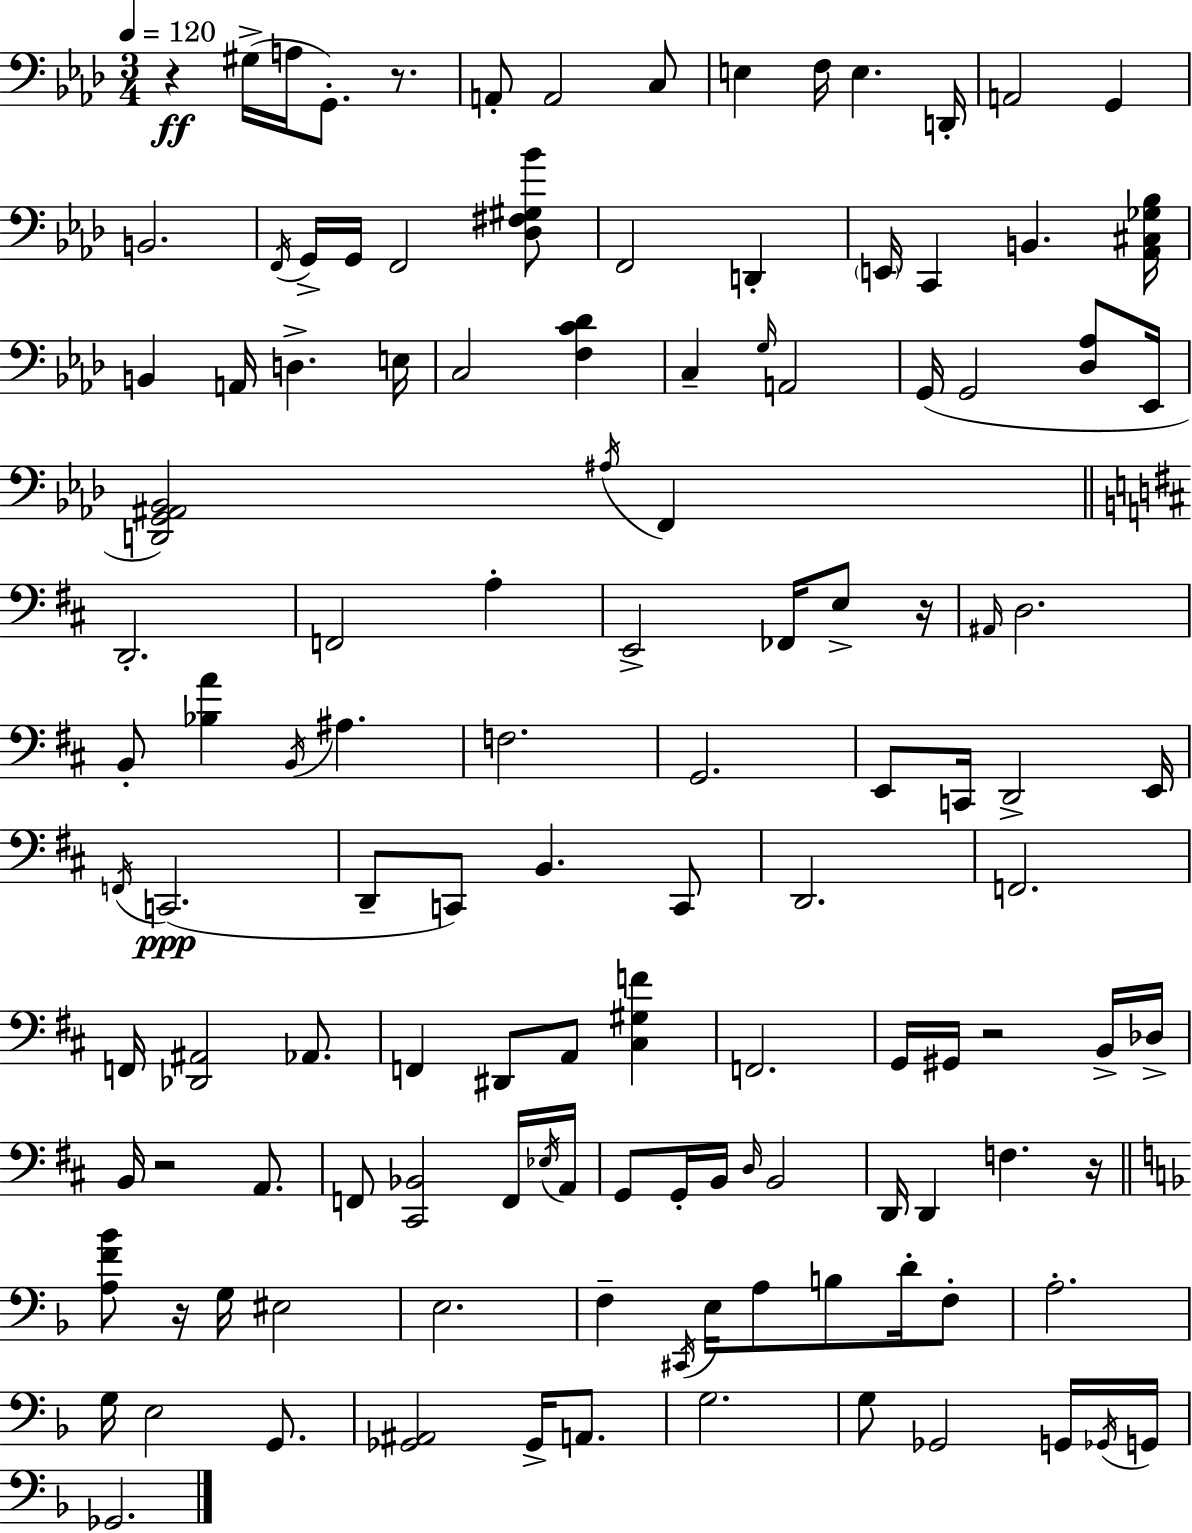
R/q G#3/s A3/s G2/e. R/e. A2/e A2/h C3/e E3/q F3/s E3/q. D2/s A2/h G2/q B2/h. {F2/s} G2/s G2/s F2/h [Db3,F#3,G#3,Bb4]/e F2/h D2/q E2/s C2/q B2/q. [Ab2,C#3,Gb3,Bb3]/s B2/q A2/s D3/q. E3/s C3/h [F3,C4,Db4]/q C3/q {G3/s} A2/h G2/s G2/h [Db3,Ab3]/e Eb2/s [D2,G2,A#2,Bb2]/h {A#3/s} F2/q D2/h. F2/h A3/q E2/h Fb2/s E3/e R/s {A#2/s} D3/h. B2/e [Bb3,A4]/q {B2/s} A#3/q. F3/h. G2/h. E2/e C2/s D2/h E2/s {F2/s} C2/h. D2/e C2/e B2/q. C2/e D2/h. F2/h. F2/s [Db2,A#2]/h Ab2/e. F2/q D#2/e A2/e [C#3,G#3,F4]/q F2/h. G2/s G#2/s R/h B2/s Db3/s B2/s R/h A2/e. F2/e [C#2,Bb2]/h F2/s {Eb3/s} A2/s G2/e G2/s B2/s {D3/s} B2/h D2/s D2/q F3/q. R/s [A3,F4,Bb4]/e R/s G3/s E#3/h E3/h. F3/q {C#2/s} E3/s A3/e B3/e D4/s F3/e A3/h. G3/s E3/h G2/e. [Gb2,A#2]/h Gb2/s A2/e. G3/h. G3/e Gb2/h G2/s {Gb2/s} G2/s Gb2/h.